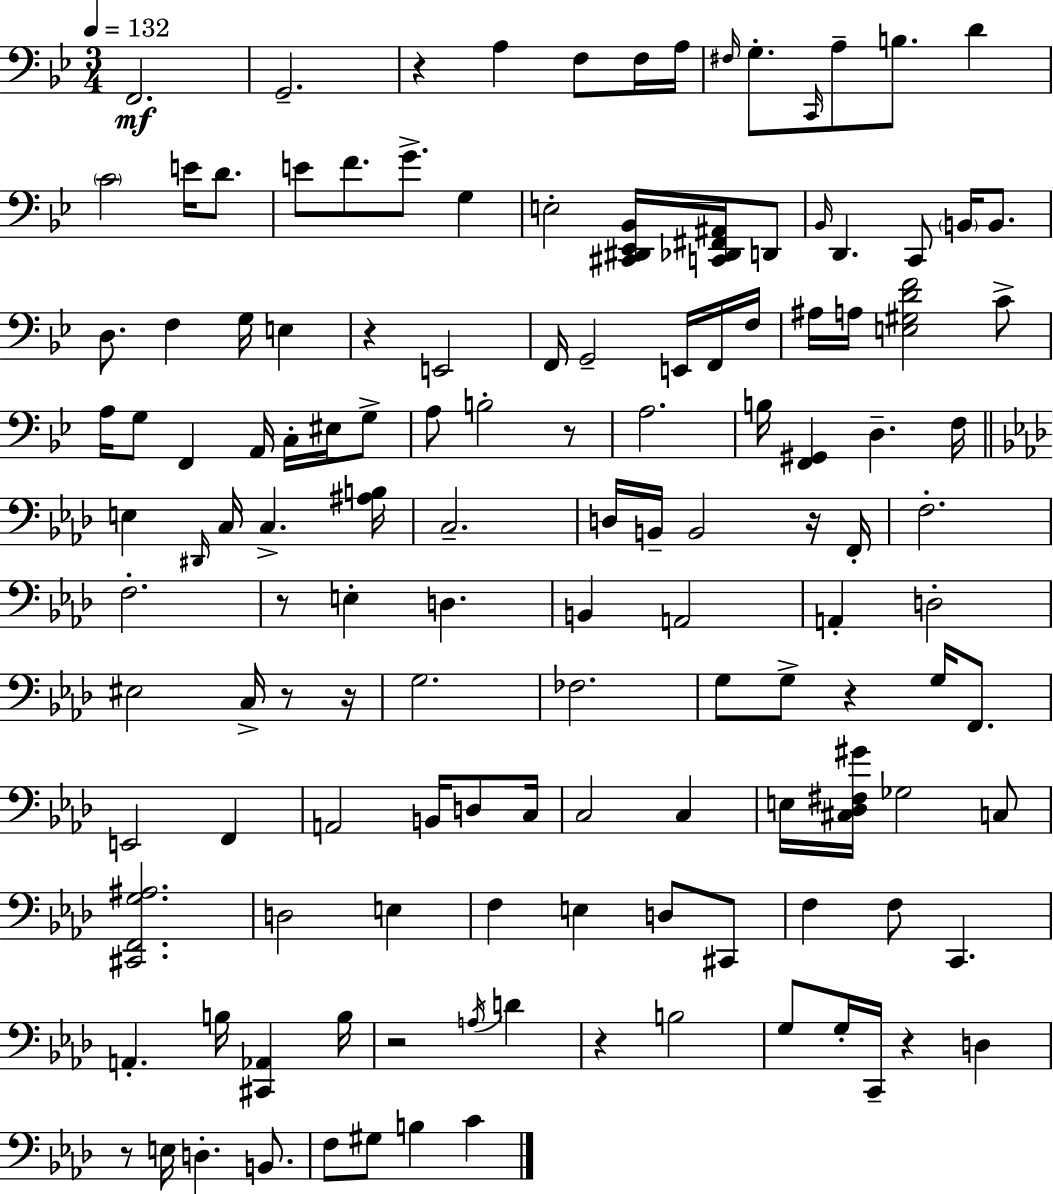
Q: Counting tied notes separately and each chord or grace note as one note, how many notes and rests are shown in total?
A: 134